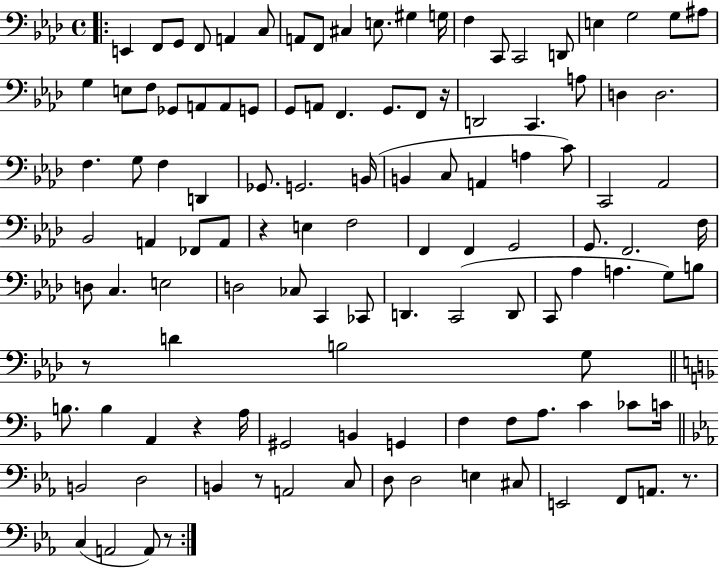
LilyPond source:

{
  \clef bass
  \time 4/4
  \defaultTimeSignature
  \key aes \major
  \repeat volta 2 { \bar ".|:" e,4 f,8 g,8 f,8 a,4 c8 | a,8 f,8 cis4 e8. gis4 g16 | f4 c,8 c,2 d,8 | e4 g2 g8 ais8 | \break g4 e8 f8 ges,8 a,8 a,8 g,8 | g,8 a,8 f,4. g,8. f,8 r16 | d,2 c,4. a8 | d4 d2. | \break f4. g8 f4 d,4 | ges,8. g,2. b,16( | b,4 c8 a,4 a4 c'8) | c,2 aes,2 | \break bes,2 a,4 fes,8 a,8 | r4 e4 f2 | f,4 f,4 g,2 | g,8. f,2. f16 | \break d8 c4. e2 | d2 ces8 c,4 ces,8 | d,4. c,2( d,8 | c,8 aes4 a4. g8) b8 | \break r8 d'4 b2 g8 | \bar "||" \break \key f \major b8. b4 a,4 r4 a16 | gis,2 b,4 g,4 | f4 f8 a8. c'4 ces'8 c'16 | \bar "||" \break \key c \minor b,2 d2 | b,4 r8 a,2 c8 | d8 d2 e4 cis8 | e,2 f,8 a,8. r8. | \break c4( a,2 a,8) r8 | }
}